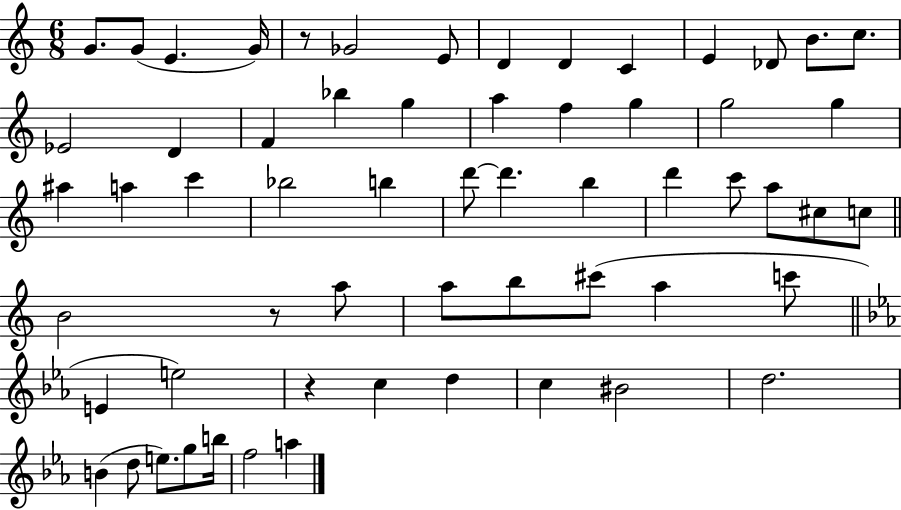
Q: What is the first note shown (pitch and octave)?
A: G4